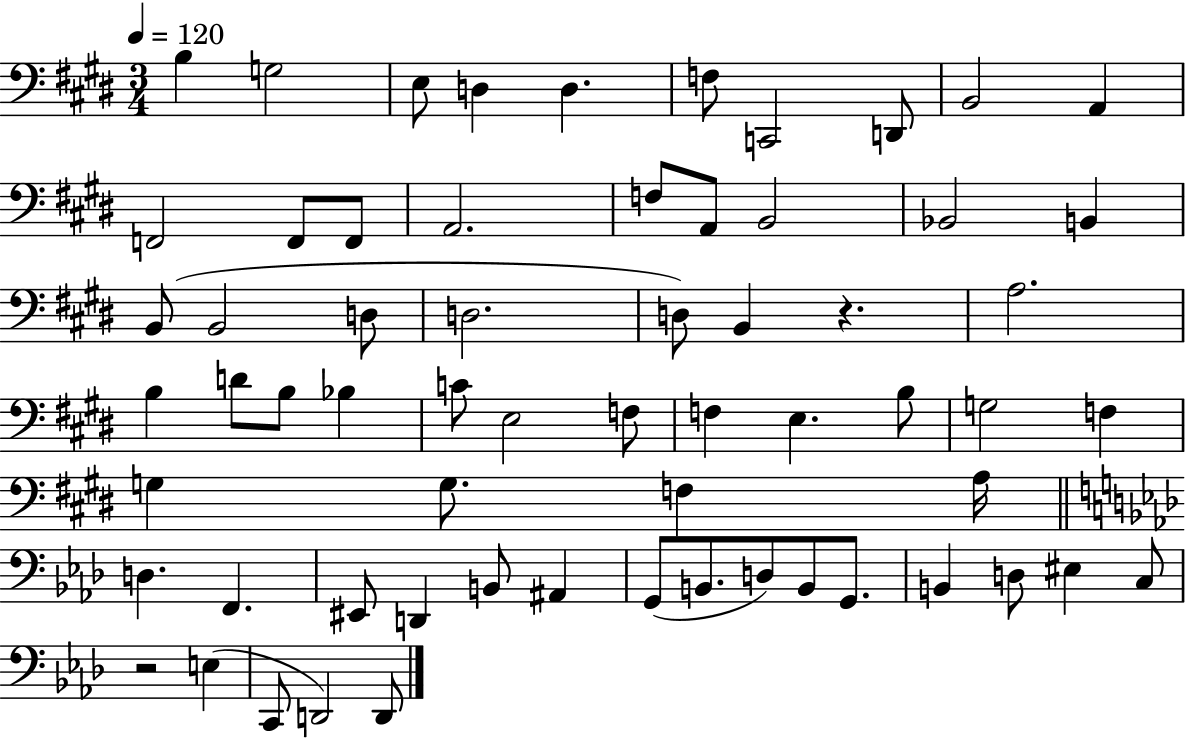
X:1
T:
M:3/4
L:1/8
Q:1/4=120
K:E clef=bass
B,2 =G,4 | E, =D,2 =D,3 | =F, =C,,4 =D,, | B,,4 A,,2 |
=F,,4 =F,, =F,, | A,,6 | =F, A,, B,,4 | _B,,4 =B,,2 |
(B,, B,,4 =D, | =D,6 | =D,) B,,2 z3 | A,6 |
B,2 =D B, _B,2 | =C E,4 =F, | =F,2 E,3 B, | =G,4 =F,2 |
=G,2 =G,3/2 =F,2 A,/2 ||
K:Fm clef=bass
=D,3 F,,3 | ^E,, =D,,2 =B,, ^A,,2 | (G,, =B,,3/2 =D,) =B,, G,,3/2 | =B,,2 =D, ^E,2 C, |
z4 (=E,2 | C,, =D,,4) =D,, |]